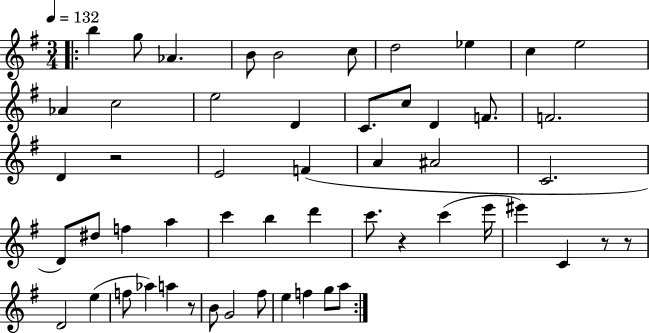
B5/q G5/e Ab4/q. B4/e B4/h C5/e D5/h Eb5/q C5/q E5/h Ab4/q C5/h E5/h D4/q C4/e. C5/e D4/q F4/e. F4/h. D4/q R/h E4/h F4/q A4/q A#4/h C4/h. D4/e D#5/e F5/q A5/q C6/q B5/q D6/q C6/e. R/q C6/q E6/s E#6/q C4/q R/e R/e D4/h E5/q F5/e Ab5/q A5/q R/e B4/e G4/h F#5/e E5/q F5/q G5/e A5/e